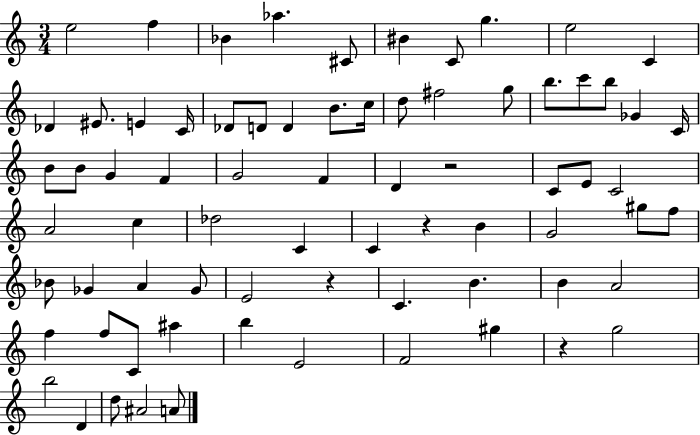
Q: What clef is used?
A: treble